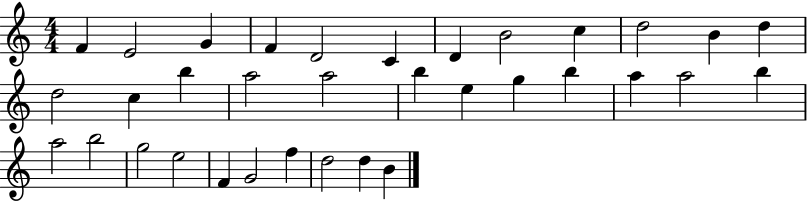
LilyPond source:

{
  \clef treble
  \numericTimeSignature
  \time 4/4
  \key c \major
  f'4 e'2 g'4 | f'4 d'2 c'4 | d'4 b'2 c''4 | d''2 b'4 d''4 | \break d''2 c''4 b''4 | a''2 a''2 | b''4 e''4 g''4 b''4 | a''4 a''2 b''4 | \break a''2 b''2 | g''2 e''2 | f'4 g'2 f''4 | d''2 d''4 b'4 | \break \bar "|."
}